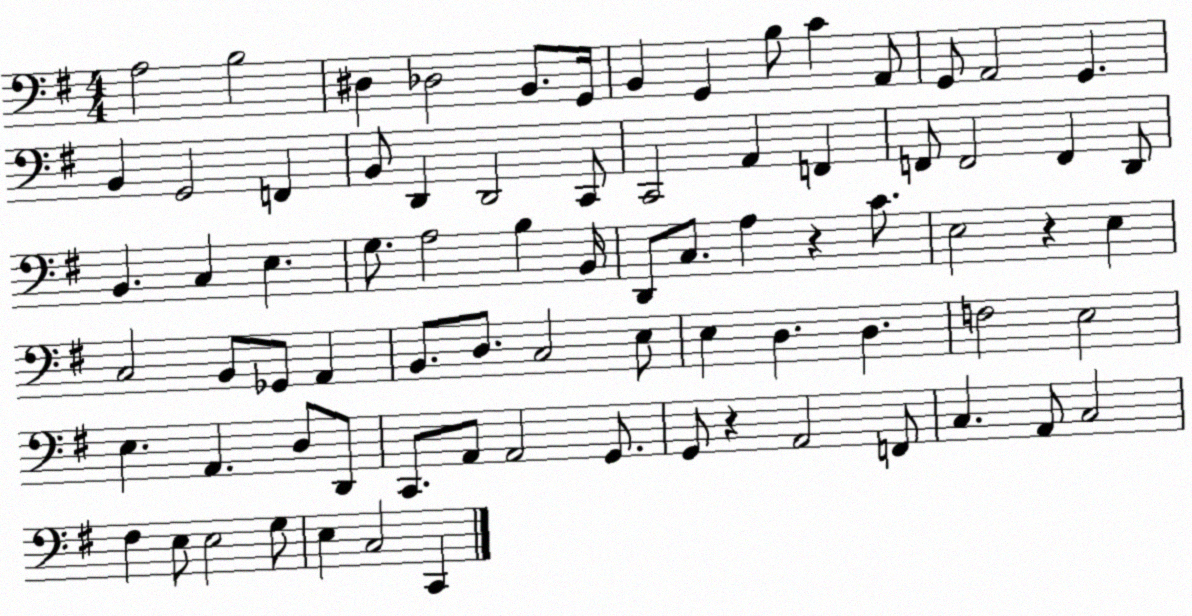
X:1
T:
M:4/4
L:1/8
K:G clef=bass
A,4 B,4 | ^D,2 _D,4 B,,3/2 G,,/2 | B,,2 G,,2 B, C2 A,, | G,, A,,4 G,,3 |
B,,2 G,,4 =F,,2 | B,, D,,2 D,,4 C,, | C,,4 A,,2 =F,,2 | =F,, =F,,4 =F,,2 D,, |
B,,3 C,2 E,3 | G,3/2 A,4 B,2 B,,/2 | D,, C,3/2 A,2 z2 C3/2 | E,4 z2 E,2 |
C,4 B,, _G,, A,,2 | B,,3/2 D,3/2 C,4 E, | E,2 D,3 D,3 | =F,4 E,4 |
E,3 A,,3 D, D,, | C,,3/2 A,, A,,4 G,,3/2 | G,, z2 A,,4 =F,, | C,3 A,, C,4 |
F,2 E, E,4 G, | E,2 C,4 C,,2 |]